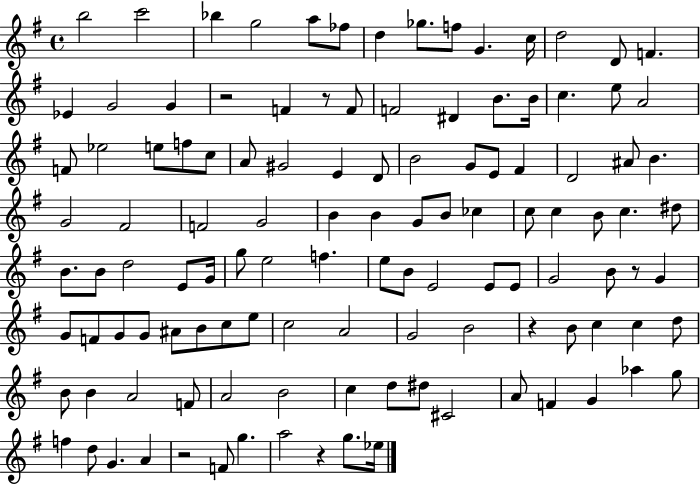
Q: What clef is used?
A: treble